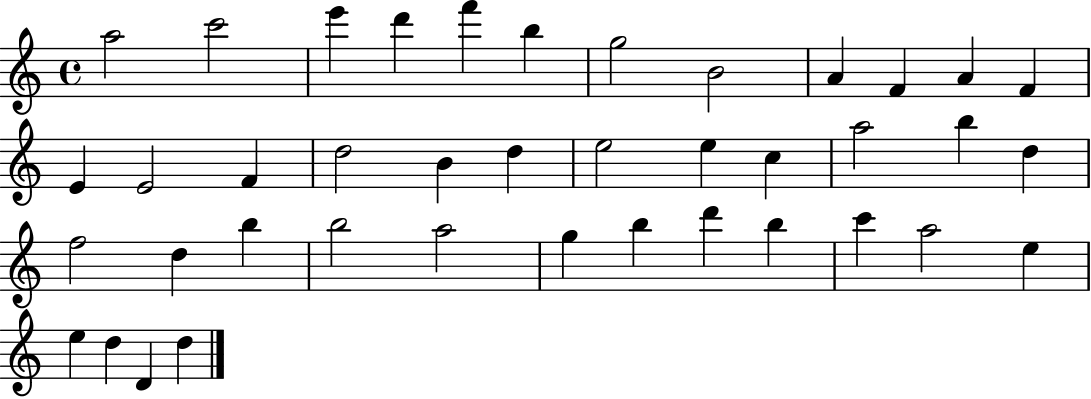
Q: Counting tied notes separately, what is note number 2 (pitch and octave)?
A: C6